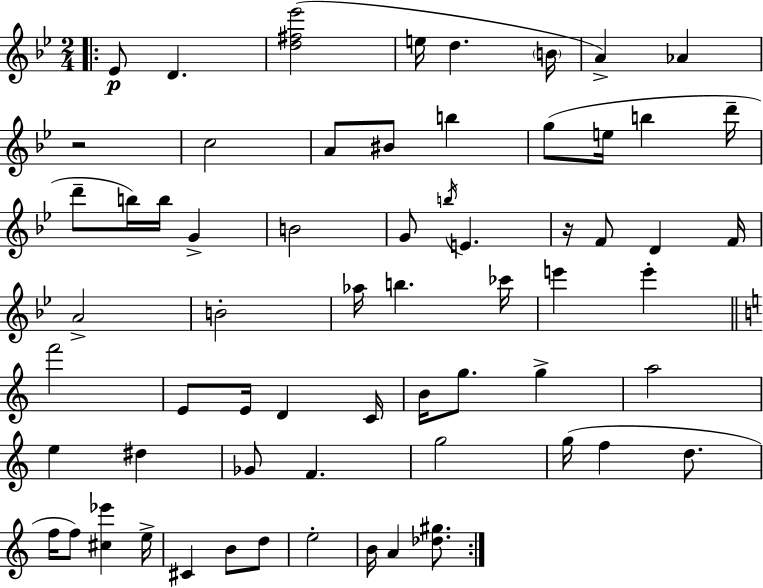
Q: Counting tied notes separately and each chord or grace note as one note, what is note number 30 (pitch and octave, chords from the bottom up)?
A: Ab5